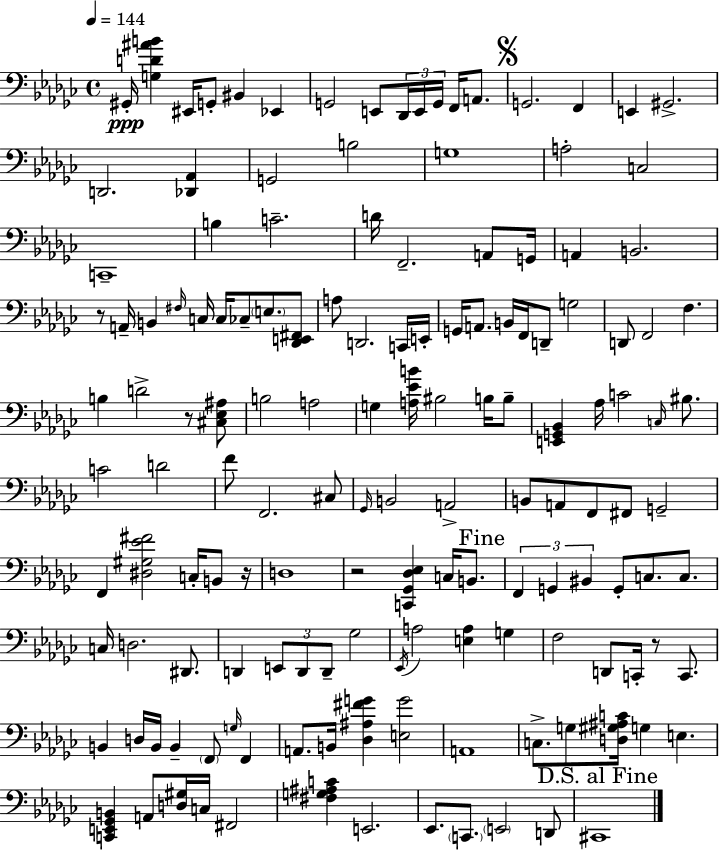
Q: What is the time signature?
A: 4/4